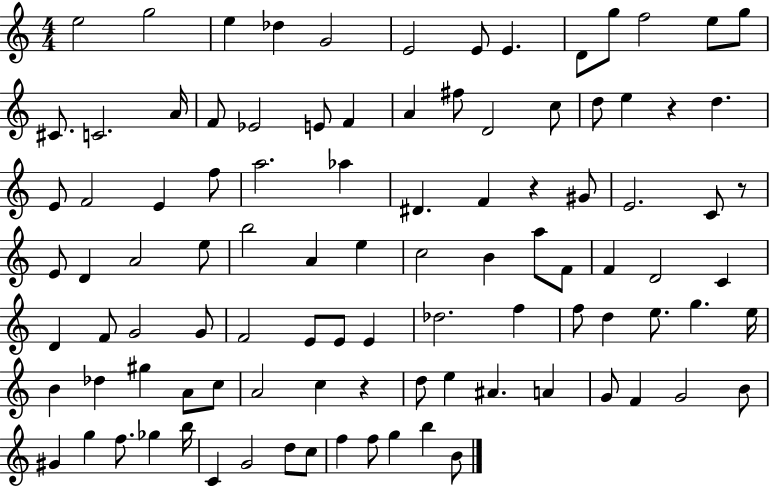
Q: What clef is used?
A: treble